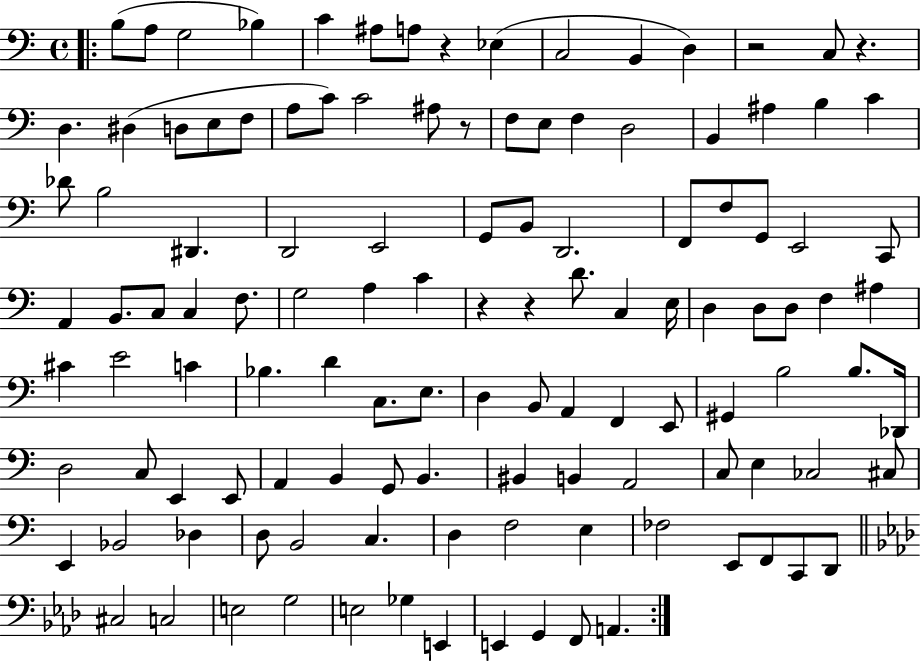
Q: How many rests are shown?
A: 6